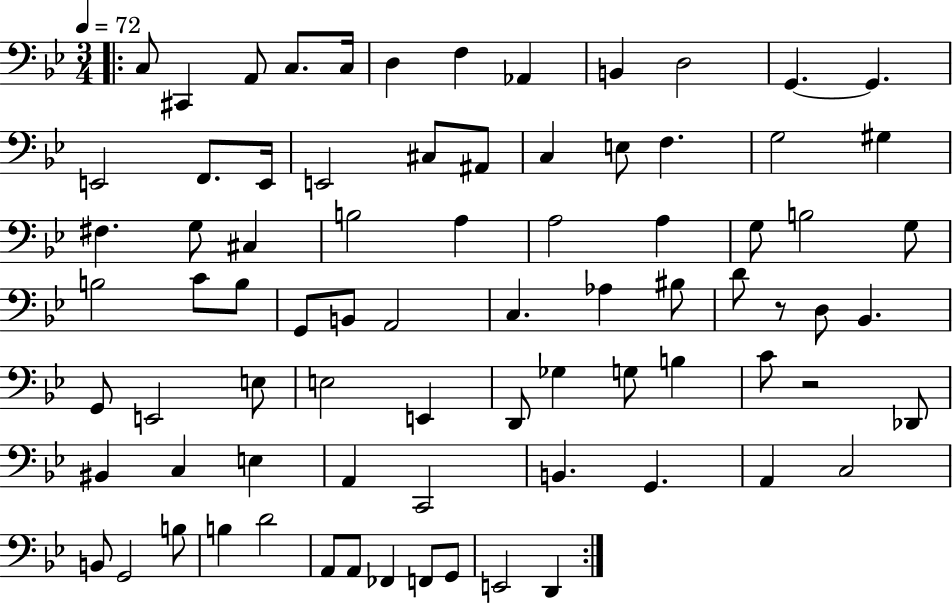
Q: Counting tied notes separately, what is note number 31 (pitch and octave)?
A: G3